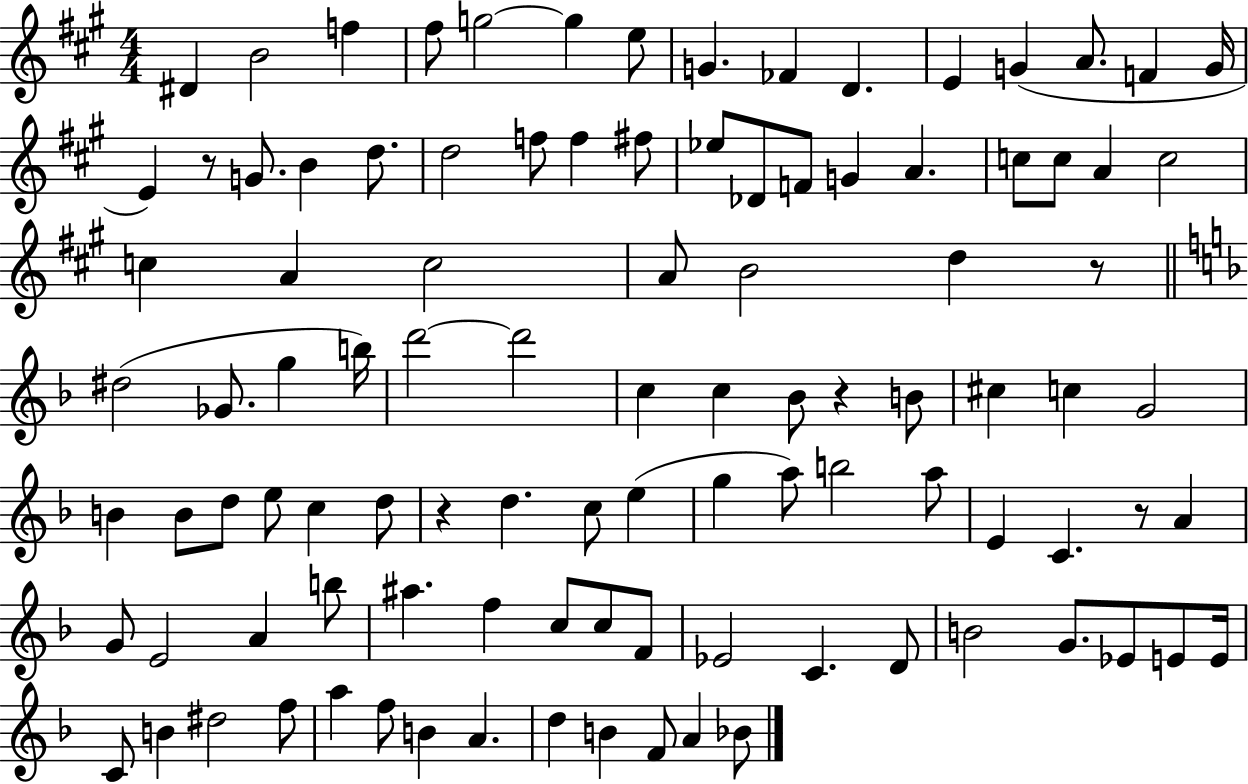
D#4/q B4/h F5/q F#5/e G5/h G5/q E5/e G4/q. Fb4/q D4/q. E4/q G4/q A4/e. F4/q G4/s E4/q R/e G4/e. B4/q D5/e. D5/h F5/e F5/q F#5/e Eb5/e Db4/e F4/e G4/q A4/q. C5/e C5/e A4/q C5/h C5/q A4/q C5/h A4/e B4/h D5/q R/e D#5/h Gb4/e. G5/q B5/s D6/h D6/h C5/q C5/q Bb4/e R/q B4/e C#5/q C5/q G4/h B4/q B4/e D5/e E5/e C5/q D5/e R/q D5/q. C5/e E5/q G5/q A5/e B5/h A5/e E4/q C4/q. R/e A4/q G4/e E4/h A4/q B5/e A#5/q. F5/q C5/e C5/e F4/e Eb4/h C4/q. D4/e B4/h G4/e. Eb4/e E4/e E4/s C4/e B4/q D#5/h F5/e A5/q F5/e B4/q A4/q. D5/q B4/q F4/e A4/q Bb4/e